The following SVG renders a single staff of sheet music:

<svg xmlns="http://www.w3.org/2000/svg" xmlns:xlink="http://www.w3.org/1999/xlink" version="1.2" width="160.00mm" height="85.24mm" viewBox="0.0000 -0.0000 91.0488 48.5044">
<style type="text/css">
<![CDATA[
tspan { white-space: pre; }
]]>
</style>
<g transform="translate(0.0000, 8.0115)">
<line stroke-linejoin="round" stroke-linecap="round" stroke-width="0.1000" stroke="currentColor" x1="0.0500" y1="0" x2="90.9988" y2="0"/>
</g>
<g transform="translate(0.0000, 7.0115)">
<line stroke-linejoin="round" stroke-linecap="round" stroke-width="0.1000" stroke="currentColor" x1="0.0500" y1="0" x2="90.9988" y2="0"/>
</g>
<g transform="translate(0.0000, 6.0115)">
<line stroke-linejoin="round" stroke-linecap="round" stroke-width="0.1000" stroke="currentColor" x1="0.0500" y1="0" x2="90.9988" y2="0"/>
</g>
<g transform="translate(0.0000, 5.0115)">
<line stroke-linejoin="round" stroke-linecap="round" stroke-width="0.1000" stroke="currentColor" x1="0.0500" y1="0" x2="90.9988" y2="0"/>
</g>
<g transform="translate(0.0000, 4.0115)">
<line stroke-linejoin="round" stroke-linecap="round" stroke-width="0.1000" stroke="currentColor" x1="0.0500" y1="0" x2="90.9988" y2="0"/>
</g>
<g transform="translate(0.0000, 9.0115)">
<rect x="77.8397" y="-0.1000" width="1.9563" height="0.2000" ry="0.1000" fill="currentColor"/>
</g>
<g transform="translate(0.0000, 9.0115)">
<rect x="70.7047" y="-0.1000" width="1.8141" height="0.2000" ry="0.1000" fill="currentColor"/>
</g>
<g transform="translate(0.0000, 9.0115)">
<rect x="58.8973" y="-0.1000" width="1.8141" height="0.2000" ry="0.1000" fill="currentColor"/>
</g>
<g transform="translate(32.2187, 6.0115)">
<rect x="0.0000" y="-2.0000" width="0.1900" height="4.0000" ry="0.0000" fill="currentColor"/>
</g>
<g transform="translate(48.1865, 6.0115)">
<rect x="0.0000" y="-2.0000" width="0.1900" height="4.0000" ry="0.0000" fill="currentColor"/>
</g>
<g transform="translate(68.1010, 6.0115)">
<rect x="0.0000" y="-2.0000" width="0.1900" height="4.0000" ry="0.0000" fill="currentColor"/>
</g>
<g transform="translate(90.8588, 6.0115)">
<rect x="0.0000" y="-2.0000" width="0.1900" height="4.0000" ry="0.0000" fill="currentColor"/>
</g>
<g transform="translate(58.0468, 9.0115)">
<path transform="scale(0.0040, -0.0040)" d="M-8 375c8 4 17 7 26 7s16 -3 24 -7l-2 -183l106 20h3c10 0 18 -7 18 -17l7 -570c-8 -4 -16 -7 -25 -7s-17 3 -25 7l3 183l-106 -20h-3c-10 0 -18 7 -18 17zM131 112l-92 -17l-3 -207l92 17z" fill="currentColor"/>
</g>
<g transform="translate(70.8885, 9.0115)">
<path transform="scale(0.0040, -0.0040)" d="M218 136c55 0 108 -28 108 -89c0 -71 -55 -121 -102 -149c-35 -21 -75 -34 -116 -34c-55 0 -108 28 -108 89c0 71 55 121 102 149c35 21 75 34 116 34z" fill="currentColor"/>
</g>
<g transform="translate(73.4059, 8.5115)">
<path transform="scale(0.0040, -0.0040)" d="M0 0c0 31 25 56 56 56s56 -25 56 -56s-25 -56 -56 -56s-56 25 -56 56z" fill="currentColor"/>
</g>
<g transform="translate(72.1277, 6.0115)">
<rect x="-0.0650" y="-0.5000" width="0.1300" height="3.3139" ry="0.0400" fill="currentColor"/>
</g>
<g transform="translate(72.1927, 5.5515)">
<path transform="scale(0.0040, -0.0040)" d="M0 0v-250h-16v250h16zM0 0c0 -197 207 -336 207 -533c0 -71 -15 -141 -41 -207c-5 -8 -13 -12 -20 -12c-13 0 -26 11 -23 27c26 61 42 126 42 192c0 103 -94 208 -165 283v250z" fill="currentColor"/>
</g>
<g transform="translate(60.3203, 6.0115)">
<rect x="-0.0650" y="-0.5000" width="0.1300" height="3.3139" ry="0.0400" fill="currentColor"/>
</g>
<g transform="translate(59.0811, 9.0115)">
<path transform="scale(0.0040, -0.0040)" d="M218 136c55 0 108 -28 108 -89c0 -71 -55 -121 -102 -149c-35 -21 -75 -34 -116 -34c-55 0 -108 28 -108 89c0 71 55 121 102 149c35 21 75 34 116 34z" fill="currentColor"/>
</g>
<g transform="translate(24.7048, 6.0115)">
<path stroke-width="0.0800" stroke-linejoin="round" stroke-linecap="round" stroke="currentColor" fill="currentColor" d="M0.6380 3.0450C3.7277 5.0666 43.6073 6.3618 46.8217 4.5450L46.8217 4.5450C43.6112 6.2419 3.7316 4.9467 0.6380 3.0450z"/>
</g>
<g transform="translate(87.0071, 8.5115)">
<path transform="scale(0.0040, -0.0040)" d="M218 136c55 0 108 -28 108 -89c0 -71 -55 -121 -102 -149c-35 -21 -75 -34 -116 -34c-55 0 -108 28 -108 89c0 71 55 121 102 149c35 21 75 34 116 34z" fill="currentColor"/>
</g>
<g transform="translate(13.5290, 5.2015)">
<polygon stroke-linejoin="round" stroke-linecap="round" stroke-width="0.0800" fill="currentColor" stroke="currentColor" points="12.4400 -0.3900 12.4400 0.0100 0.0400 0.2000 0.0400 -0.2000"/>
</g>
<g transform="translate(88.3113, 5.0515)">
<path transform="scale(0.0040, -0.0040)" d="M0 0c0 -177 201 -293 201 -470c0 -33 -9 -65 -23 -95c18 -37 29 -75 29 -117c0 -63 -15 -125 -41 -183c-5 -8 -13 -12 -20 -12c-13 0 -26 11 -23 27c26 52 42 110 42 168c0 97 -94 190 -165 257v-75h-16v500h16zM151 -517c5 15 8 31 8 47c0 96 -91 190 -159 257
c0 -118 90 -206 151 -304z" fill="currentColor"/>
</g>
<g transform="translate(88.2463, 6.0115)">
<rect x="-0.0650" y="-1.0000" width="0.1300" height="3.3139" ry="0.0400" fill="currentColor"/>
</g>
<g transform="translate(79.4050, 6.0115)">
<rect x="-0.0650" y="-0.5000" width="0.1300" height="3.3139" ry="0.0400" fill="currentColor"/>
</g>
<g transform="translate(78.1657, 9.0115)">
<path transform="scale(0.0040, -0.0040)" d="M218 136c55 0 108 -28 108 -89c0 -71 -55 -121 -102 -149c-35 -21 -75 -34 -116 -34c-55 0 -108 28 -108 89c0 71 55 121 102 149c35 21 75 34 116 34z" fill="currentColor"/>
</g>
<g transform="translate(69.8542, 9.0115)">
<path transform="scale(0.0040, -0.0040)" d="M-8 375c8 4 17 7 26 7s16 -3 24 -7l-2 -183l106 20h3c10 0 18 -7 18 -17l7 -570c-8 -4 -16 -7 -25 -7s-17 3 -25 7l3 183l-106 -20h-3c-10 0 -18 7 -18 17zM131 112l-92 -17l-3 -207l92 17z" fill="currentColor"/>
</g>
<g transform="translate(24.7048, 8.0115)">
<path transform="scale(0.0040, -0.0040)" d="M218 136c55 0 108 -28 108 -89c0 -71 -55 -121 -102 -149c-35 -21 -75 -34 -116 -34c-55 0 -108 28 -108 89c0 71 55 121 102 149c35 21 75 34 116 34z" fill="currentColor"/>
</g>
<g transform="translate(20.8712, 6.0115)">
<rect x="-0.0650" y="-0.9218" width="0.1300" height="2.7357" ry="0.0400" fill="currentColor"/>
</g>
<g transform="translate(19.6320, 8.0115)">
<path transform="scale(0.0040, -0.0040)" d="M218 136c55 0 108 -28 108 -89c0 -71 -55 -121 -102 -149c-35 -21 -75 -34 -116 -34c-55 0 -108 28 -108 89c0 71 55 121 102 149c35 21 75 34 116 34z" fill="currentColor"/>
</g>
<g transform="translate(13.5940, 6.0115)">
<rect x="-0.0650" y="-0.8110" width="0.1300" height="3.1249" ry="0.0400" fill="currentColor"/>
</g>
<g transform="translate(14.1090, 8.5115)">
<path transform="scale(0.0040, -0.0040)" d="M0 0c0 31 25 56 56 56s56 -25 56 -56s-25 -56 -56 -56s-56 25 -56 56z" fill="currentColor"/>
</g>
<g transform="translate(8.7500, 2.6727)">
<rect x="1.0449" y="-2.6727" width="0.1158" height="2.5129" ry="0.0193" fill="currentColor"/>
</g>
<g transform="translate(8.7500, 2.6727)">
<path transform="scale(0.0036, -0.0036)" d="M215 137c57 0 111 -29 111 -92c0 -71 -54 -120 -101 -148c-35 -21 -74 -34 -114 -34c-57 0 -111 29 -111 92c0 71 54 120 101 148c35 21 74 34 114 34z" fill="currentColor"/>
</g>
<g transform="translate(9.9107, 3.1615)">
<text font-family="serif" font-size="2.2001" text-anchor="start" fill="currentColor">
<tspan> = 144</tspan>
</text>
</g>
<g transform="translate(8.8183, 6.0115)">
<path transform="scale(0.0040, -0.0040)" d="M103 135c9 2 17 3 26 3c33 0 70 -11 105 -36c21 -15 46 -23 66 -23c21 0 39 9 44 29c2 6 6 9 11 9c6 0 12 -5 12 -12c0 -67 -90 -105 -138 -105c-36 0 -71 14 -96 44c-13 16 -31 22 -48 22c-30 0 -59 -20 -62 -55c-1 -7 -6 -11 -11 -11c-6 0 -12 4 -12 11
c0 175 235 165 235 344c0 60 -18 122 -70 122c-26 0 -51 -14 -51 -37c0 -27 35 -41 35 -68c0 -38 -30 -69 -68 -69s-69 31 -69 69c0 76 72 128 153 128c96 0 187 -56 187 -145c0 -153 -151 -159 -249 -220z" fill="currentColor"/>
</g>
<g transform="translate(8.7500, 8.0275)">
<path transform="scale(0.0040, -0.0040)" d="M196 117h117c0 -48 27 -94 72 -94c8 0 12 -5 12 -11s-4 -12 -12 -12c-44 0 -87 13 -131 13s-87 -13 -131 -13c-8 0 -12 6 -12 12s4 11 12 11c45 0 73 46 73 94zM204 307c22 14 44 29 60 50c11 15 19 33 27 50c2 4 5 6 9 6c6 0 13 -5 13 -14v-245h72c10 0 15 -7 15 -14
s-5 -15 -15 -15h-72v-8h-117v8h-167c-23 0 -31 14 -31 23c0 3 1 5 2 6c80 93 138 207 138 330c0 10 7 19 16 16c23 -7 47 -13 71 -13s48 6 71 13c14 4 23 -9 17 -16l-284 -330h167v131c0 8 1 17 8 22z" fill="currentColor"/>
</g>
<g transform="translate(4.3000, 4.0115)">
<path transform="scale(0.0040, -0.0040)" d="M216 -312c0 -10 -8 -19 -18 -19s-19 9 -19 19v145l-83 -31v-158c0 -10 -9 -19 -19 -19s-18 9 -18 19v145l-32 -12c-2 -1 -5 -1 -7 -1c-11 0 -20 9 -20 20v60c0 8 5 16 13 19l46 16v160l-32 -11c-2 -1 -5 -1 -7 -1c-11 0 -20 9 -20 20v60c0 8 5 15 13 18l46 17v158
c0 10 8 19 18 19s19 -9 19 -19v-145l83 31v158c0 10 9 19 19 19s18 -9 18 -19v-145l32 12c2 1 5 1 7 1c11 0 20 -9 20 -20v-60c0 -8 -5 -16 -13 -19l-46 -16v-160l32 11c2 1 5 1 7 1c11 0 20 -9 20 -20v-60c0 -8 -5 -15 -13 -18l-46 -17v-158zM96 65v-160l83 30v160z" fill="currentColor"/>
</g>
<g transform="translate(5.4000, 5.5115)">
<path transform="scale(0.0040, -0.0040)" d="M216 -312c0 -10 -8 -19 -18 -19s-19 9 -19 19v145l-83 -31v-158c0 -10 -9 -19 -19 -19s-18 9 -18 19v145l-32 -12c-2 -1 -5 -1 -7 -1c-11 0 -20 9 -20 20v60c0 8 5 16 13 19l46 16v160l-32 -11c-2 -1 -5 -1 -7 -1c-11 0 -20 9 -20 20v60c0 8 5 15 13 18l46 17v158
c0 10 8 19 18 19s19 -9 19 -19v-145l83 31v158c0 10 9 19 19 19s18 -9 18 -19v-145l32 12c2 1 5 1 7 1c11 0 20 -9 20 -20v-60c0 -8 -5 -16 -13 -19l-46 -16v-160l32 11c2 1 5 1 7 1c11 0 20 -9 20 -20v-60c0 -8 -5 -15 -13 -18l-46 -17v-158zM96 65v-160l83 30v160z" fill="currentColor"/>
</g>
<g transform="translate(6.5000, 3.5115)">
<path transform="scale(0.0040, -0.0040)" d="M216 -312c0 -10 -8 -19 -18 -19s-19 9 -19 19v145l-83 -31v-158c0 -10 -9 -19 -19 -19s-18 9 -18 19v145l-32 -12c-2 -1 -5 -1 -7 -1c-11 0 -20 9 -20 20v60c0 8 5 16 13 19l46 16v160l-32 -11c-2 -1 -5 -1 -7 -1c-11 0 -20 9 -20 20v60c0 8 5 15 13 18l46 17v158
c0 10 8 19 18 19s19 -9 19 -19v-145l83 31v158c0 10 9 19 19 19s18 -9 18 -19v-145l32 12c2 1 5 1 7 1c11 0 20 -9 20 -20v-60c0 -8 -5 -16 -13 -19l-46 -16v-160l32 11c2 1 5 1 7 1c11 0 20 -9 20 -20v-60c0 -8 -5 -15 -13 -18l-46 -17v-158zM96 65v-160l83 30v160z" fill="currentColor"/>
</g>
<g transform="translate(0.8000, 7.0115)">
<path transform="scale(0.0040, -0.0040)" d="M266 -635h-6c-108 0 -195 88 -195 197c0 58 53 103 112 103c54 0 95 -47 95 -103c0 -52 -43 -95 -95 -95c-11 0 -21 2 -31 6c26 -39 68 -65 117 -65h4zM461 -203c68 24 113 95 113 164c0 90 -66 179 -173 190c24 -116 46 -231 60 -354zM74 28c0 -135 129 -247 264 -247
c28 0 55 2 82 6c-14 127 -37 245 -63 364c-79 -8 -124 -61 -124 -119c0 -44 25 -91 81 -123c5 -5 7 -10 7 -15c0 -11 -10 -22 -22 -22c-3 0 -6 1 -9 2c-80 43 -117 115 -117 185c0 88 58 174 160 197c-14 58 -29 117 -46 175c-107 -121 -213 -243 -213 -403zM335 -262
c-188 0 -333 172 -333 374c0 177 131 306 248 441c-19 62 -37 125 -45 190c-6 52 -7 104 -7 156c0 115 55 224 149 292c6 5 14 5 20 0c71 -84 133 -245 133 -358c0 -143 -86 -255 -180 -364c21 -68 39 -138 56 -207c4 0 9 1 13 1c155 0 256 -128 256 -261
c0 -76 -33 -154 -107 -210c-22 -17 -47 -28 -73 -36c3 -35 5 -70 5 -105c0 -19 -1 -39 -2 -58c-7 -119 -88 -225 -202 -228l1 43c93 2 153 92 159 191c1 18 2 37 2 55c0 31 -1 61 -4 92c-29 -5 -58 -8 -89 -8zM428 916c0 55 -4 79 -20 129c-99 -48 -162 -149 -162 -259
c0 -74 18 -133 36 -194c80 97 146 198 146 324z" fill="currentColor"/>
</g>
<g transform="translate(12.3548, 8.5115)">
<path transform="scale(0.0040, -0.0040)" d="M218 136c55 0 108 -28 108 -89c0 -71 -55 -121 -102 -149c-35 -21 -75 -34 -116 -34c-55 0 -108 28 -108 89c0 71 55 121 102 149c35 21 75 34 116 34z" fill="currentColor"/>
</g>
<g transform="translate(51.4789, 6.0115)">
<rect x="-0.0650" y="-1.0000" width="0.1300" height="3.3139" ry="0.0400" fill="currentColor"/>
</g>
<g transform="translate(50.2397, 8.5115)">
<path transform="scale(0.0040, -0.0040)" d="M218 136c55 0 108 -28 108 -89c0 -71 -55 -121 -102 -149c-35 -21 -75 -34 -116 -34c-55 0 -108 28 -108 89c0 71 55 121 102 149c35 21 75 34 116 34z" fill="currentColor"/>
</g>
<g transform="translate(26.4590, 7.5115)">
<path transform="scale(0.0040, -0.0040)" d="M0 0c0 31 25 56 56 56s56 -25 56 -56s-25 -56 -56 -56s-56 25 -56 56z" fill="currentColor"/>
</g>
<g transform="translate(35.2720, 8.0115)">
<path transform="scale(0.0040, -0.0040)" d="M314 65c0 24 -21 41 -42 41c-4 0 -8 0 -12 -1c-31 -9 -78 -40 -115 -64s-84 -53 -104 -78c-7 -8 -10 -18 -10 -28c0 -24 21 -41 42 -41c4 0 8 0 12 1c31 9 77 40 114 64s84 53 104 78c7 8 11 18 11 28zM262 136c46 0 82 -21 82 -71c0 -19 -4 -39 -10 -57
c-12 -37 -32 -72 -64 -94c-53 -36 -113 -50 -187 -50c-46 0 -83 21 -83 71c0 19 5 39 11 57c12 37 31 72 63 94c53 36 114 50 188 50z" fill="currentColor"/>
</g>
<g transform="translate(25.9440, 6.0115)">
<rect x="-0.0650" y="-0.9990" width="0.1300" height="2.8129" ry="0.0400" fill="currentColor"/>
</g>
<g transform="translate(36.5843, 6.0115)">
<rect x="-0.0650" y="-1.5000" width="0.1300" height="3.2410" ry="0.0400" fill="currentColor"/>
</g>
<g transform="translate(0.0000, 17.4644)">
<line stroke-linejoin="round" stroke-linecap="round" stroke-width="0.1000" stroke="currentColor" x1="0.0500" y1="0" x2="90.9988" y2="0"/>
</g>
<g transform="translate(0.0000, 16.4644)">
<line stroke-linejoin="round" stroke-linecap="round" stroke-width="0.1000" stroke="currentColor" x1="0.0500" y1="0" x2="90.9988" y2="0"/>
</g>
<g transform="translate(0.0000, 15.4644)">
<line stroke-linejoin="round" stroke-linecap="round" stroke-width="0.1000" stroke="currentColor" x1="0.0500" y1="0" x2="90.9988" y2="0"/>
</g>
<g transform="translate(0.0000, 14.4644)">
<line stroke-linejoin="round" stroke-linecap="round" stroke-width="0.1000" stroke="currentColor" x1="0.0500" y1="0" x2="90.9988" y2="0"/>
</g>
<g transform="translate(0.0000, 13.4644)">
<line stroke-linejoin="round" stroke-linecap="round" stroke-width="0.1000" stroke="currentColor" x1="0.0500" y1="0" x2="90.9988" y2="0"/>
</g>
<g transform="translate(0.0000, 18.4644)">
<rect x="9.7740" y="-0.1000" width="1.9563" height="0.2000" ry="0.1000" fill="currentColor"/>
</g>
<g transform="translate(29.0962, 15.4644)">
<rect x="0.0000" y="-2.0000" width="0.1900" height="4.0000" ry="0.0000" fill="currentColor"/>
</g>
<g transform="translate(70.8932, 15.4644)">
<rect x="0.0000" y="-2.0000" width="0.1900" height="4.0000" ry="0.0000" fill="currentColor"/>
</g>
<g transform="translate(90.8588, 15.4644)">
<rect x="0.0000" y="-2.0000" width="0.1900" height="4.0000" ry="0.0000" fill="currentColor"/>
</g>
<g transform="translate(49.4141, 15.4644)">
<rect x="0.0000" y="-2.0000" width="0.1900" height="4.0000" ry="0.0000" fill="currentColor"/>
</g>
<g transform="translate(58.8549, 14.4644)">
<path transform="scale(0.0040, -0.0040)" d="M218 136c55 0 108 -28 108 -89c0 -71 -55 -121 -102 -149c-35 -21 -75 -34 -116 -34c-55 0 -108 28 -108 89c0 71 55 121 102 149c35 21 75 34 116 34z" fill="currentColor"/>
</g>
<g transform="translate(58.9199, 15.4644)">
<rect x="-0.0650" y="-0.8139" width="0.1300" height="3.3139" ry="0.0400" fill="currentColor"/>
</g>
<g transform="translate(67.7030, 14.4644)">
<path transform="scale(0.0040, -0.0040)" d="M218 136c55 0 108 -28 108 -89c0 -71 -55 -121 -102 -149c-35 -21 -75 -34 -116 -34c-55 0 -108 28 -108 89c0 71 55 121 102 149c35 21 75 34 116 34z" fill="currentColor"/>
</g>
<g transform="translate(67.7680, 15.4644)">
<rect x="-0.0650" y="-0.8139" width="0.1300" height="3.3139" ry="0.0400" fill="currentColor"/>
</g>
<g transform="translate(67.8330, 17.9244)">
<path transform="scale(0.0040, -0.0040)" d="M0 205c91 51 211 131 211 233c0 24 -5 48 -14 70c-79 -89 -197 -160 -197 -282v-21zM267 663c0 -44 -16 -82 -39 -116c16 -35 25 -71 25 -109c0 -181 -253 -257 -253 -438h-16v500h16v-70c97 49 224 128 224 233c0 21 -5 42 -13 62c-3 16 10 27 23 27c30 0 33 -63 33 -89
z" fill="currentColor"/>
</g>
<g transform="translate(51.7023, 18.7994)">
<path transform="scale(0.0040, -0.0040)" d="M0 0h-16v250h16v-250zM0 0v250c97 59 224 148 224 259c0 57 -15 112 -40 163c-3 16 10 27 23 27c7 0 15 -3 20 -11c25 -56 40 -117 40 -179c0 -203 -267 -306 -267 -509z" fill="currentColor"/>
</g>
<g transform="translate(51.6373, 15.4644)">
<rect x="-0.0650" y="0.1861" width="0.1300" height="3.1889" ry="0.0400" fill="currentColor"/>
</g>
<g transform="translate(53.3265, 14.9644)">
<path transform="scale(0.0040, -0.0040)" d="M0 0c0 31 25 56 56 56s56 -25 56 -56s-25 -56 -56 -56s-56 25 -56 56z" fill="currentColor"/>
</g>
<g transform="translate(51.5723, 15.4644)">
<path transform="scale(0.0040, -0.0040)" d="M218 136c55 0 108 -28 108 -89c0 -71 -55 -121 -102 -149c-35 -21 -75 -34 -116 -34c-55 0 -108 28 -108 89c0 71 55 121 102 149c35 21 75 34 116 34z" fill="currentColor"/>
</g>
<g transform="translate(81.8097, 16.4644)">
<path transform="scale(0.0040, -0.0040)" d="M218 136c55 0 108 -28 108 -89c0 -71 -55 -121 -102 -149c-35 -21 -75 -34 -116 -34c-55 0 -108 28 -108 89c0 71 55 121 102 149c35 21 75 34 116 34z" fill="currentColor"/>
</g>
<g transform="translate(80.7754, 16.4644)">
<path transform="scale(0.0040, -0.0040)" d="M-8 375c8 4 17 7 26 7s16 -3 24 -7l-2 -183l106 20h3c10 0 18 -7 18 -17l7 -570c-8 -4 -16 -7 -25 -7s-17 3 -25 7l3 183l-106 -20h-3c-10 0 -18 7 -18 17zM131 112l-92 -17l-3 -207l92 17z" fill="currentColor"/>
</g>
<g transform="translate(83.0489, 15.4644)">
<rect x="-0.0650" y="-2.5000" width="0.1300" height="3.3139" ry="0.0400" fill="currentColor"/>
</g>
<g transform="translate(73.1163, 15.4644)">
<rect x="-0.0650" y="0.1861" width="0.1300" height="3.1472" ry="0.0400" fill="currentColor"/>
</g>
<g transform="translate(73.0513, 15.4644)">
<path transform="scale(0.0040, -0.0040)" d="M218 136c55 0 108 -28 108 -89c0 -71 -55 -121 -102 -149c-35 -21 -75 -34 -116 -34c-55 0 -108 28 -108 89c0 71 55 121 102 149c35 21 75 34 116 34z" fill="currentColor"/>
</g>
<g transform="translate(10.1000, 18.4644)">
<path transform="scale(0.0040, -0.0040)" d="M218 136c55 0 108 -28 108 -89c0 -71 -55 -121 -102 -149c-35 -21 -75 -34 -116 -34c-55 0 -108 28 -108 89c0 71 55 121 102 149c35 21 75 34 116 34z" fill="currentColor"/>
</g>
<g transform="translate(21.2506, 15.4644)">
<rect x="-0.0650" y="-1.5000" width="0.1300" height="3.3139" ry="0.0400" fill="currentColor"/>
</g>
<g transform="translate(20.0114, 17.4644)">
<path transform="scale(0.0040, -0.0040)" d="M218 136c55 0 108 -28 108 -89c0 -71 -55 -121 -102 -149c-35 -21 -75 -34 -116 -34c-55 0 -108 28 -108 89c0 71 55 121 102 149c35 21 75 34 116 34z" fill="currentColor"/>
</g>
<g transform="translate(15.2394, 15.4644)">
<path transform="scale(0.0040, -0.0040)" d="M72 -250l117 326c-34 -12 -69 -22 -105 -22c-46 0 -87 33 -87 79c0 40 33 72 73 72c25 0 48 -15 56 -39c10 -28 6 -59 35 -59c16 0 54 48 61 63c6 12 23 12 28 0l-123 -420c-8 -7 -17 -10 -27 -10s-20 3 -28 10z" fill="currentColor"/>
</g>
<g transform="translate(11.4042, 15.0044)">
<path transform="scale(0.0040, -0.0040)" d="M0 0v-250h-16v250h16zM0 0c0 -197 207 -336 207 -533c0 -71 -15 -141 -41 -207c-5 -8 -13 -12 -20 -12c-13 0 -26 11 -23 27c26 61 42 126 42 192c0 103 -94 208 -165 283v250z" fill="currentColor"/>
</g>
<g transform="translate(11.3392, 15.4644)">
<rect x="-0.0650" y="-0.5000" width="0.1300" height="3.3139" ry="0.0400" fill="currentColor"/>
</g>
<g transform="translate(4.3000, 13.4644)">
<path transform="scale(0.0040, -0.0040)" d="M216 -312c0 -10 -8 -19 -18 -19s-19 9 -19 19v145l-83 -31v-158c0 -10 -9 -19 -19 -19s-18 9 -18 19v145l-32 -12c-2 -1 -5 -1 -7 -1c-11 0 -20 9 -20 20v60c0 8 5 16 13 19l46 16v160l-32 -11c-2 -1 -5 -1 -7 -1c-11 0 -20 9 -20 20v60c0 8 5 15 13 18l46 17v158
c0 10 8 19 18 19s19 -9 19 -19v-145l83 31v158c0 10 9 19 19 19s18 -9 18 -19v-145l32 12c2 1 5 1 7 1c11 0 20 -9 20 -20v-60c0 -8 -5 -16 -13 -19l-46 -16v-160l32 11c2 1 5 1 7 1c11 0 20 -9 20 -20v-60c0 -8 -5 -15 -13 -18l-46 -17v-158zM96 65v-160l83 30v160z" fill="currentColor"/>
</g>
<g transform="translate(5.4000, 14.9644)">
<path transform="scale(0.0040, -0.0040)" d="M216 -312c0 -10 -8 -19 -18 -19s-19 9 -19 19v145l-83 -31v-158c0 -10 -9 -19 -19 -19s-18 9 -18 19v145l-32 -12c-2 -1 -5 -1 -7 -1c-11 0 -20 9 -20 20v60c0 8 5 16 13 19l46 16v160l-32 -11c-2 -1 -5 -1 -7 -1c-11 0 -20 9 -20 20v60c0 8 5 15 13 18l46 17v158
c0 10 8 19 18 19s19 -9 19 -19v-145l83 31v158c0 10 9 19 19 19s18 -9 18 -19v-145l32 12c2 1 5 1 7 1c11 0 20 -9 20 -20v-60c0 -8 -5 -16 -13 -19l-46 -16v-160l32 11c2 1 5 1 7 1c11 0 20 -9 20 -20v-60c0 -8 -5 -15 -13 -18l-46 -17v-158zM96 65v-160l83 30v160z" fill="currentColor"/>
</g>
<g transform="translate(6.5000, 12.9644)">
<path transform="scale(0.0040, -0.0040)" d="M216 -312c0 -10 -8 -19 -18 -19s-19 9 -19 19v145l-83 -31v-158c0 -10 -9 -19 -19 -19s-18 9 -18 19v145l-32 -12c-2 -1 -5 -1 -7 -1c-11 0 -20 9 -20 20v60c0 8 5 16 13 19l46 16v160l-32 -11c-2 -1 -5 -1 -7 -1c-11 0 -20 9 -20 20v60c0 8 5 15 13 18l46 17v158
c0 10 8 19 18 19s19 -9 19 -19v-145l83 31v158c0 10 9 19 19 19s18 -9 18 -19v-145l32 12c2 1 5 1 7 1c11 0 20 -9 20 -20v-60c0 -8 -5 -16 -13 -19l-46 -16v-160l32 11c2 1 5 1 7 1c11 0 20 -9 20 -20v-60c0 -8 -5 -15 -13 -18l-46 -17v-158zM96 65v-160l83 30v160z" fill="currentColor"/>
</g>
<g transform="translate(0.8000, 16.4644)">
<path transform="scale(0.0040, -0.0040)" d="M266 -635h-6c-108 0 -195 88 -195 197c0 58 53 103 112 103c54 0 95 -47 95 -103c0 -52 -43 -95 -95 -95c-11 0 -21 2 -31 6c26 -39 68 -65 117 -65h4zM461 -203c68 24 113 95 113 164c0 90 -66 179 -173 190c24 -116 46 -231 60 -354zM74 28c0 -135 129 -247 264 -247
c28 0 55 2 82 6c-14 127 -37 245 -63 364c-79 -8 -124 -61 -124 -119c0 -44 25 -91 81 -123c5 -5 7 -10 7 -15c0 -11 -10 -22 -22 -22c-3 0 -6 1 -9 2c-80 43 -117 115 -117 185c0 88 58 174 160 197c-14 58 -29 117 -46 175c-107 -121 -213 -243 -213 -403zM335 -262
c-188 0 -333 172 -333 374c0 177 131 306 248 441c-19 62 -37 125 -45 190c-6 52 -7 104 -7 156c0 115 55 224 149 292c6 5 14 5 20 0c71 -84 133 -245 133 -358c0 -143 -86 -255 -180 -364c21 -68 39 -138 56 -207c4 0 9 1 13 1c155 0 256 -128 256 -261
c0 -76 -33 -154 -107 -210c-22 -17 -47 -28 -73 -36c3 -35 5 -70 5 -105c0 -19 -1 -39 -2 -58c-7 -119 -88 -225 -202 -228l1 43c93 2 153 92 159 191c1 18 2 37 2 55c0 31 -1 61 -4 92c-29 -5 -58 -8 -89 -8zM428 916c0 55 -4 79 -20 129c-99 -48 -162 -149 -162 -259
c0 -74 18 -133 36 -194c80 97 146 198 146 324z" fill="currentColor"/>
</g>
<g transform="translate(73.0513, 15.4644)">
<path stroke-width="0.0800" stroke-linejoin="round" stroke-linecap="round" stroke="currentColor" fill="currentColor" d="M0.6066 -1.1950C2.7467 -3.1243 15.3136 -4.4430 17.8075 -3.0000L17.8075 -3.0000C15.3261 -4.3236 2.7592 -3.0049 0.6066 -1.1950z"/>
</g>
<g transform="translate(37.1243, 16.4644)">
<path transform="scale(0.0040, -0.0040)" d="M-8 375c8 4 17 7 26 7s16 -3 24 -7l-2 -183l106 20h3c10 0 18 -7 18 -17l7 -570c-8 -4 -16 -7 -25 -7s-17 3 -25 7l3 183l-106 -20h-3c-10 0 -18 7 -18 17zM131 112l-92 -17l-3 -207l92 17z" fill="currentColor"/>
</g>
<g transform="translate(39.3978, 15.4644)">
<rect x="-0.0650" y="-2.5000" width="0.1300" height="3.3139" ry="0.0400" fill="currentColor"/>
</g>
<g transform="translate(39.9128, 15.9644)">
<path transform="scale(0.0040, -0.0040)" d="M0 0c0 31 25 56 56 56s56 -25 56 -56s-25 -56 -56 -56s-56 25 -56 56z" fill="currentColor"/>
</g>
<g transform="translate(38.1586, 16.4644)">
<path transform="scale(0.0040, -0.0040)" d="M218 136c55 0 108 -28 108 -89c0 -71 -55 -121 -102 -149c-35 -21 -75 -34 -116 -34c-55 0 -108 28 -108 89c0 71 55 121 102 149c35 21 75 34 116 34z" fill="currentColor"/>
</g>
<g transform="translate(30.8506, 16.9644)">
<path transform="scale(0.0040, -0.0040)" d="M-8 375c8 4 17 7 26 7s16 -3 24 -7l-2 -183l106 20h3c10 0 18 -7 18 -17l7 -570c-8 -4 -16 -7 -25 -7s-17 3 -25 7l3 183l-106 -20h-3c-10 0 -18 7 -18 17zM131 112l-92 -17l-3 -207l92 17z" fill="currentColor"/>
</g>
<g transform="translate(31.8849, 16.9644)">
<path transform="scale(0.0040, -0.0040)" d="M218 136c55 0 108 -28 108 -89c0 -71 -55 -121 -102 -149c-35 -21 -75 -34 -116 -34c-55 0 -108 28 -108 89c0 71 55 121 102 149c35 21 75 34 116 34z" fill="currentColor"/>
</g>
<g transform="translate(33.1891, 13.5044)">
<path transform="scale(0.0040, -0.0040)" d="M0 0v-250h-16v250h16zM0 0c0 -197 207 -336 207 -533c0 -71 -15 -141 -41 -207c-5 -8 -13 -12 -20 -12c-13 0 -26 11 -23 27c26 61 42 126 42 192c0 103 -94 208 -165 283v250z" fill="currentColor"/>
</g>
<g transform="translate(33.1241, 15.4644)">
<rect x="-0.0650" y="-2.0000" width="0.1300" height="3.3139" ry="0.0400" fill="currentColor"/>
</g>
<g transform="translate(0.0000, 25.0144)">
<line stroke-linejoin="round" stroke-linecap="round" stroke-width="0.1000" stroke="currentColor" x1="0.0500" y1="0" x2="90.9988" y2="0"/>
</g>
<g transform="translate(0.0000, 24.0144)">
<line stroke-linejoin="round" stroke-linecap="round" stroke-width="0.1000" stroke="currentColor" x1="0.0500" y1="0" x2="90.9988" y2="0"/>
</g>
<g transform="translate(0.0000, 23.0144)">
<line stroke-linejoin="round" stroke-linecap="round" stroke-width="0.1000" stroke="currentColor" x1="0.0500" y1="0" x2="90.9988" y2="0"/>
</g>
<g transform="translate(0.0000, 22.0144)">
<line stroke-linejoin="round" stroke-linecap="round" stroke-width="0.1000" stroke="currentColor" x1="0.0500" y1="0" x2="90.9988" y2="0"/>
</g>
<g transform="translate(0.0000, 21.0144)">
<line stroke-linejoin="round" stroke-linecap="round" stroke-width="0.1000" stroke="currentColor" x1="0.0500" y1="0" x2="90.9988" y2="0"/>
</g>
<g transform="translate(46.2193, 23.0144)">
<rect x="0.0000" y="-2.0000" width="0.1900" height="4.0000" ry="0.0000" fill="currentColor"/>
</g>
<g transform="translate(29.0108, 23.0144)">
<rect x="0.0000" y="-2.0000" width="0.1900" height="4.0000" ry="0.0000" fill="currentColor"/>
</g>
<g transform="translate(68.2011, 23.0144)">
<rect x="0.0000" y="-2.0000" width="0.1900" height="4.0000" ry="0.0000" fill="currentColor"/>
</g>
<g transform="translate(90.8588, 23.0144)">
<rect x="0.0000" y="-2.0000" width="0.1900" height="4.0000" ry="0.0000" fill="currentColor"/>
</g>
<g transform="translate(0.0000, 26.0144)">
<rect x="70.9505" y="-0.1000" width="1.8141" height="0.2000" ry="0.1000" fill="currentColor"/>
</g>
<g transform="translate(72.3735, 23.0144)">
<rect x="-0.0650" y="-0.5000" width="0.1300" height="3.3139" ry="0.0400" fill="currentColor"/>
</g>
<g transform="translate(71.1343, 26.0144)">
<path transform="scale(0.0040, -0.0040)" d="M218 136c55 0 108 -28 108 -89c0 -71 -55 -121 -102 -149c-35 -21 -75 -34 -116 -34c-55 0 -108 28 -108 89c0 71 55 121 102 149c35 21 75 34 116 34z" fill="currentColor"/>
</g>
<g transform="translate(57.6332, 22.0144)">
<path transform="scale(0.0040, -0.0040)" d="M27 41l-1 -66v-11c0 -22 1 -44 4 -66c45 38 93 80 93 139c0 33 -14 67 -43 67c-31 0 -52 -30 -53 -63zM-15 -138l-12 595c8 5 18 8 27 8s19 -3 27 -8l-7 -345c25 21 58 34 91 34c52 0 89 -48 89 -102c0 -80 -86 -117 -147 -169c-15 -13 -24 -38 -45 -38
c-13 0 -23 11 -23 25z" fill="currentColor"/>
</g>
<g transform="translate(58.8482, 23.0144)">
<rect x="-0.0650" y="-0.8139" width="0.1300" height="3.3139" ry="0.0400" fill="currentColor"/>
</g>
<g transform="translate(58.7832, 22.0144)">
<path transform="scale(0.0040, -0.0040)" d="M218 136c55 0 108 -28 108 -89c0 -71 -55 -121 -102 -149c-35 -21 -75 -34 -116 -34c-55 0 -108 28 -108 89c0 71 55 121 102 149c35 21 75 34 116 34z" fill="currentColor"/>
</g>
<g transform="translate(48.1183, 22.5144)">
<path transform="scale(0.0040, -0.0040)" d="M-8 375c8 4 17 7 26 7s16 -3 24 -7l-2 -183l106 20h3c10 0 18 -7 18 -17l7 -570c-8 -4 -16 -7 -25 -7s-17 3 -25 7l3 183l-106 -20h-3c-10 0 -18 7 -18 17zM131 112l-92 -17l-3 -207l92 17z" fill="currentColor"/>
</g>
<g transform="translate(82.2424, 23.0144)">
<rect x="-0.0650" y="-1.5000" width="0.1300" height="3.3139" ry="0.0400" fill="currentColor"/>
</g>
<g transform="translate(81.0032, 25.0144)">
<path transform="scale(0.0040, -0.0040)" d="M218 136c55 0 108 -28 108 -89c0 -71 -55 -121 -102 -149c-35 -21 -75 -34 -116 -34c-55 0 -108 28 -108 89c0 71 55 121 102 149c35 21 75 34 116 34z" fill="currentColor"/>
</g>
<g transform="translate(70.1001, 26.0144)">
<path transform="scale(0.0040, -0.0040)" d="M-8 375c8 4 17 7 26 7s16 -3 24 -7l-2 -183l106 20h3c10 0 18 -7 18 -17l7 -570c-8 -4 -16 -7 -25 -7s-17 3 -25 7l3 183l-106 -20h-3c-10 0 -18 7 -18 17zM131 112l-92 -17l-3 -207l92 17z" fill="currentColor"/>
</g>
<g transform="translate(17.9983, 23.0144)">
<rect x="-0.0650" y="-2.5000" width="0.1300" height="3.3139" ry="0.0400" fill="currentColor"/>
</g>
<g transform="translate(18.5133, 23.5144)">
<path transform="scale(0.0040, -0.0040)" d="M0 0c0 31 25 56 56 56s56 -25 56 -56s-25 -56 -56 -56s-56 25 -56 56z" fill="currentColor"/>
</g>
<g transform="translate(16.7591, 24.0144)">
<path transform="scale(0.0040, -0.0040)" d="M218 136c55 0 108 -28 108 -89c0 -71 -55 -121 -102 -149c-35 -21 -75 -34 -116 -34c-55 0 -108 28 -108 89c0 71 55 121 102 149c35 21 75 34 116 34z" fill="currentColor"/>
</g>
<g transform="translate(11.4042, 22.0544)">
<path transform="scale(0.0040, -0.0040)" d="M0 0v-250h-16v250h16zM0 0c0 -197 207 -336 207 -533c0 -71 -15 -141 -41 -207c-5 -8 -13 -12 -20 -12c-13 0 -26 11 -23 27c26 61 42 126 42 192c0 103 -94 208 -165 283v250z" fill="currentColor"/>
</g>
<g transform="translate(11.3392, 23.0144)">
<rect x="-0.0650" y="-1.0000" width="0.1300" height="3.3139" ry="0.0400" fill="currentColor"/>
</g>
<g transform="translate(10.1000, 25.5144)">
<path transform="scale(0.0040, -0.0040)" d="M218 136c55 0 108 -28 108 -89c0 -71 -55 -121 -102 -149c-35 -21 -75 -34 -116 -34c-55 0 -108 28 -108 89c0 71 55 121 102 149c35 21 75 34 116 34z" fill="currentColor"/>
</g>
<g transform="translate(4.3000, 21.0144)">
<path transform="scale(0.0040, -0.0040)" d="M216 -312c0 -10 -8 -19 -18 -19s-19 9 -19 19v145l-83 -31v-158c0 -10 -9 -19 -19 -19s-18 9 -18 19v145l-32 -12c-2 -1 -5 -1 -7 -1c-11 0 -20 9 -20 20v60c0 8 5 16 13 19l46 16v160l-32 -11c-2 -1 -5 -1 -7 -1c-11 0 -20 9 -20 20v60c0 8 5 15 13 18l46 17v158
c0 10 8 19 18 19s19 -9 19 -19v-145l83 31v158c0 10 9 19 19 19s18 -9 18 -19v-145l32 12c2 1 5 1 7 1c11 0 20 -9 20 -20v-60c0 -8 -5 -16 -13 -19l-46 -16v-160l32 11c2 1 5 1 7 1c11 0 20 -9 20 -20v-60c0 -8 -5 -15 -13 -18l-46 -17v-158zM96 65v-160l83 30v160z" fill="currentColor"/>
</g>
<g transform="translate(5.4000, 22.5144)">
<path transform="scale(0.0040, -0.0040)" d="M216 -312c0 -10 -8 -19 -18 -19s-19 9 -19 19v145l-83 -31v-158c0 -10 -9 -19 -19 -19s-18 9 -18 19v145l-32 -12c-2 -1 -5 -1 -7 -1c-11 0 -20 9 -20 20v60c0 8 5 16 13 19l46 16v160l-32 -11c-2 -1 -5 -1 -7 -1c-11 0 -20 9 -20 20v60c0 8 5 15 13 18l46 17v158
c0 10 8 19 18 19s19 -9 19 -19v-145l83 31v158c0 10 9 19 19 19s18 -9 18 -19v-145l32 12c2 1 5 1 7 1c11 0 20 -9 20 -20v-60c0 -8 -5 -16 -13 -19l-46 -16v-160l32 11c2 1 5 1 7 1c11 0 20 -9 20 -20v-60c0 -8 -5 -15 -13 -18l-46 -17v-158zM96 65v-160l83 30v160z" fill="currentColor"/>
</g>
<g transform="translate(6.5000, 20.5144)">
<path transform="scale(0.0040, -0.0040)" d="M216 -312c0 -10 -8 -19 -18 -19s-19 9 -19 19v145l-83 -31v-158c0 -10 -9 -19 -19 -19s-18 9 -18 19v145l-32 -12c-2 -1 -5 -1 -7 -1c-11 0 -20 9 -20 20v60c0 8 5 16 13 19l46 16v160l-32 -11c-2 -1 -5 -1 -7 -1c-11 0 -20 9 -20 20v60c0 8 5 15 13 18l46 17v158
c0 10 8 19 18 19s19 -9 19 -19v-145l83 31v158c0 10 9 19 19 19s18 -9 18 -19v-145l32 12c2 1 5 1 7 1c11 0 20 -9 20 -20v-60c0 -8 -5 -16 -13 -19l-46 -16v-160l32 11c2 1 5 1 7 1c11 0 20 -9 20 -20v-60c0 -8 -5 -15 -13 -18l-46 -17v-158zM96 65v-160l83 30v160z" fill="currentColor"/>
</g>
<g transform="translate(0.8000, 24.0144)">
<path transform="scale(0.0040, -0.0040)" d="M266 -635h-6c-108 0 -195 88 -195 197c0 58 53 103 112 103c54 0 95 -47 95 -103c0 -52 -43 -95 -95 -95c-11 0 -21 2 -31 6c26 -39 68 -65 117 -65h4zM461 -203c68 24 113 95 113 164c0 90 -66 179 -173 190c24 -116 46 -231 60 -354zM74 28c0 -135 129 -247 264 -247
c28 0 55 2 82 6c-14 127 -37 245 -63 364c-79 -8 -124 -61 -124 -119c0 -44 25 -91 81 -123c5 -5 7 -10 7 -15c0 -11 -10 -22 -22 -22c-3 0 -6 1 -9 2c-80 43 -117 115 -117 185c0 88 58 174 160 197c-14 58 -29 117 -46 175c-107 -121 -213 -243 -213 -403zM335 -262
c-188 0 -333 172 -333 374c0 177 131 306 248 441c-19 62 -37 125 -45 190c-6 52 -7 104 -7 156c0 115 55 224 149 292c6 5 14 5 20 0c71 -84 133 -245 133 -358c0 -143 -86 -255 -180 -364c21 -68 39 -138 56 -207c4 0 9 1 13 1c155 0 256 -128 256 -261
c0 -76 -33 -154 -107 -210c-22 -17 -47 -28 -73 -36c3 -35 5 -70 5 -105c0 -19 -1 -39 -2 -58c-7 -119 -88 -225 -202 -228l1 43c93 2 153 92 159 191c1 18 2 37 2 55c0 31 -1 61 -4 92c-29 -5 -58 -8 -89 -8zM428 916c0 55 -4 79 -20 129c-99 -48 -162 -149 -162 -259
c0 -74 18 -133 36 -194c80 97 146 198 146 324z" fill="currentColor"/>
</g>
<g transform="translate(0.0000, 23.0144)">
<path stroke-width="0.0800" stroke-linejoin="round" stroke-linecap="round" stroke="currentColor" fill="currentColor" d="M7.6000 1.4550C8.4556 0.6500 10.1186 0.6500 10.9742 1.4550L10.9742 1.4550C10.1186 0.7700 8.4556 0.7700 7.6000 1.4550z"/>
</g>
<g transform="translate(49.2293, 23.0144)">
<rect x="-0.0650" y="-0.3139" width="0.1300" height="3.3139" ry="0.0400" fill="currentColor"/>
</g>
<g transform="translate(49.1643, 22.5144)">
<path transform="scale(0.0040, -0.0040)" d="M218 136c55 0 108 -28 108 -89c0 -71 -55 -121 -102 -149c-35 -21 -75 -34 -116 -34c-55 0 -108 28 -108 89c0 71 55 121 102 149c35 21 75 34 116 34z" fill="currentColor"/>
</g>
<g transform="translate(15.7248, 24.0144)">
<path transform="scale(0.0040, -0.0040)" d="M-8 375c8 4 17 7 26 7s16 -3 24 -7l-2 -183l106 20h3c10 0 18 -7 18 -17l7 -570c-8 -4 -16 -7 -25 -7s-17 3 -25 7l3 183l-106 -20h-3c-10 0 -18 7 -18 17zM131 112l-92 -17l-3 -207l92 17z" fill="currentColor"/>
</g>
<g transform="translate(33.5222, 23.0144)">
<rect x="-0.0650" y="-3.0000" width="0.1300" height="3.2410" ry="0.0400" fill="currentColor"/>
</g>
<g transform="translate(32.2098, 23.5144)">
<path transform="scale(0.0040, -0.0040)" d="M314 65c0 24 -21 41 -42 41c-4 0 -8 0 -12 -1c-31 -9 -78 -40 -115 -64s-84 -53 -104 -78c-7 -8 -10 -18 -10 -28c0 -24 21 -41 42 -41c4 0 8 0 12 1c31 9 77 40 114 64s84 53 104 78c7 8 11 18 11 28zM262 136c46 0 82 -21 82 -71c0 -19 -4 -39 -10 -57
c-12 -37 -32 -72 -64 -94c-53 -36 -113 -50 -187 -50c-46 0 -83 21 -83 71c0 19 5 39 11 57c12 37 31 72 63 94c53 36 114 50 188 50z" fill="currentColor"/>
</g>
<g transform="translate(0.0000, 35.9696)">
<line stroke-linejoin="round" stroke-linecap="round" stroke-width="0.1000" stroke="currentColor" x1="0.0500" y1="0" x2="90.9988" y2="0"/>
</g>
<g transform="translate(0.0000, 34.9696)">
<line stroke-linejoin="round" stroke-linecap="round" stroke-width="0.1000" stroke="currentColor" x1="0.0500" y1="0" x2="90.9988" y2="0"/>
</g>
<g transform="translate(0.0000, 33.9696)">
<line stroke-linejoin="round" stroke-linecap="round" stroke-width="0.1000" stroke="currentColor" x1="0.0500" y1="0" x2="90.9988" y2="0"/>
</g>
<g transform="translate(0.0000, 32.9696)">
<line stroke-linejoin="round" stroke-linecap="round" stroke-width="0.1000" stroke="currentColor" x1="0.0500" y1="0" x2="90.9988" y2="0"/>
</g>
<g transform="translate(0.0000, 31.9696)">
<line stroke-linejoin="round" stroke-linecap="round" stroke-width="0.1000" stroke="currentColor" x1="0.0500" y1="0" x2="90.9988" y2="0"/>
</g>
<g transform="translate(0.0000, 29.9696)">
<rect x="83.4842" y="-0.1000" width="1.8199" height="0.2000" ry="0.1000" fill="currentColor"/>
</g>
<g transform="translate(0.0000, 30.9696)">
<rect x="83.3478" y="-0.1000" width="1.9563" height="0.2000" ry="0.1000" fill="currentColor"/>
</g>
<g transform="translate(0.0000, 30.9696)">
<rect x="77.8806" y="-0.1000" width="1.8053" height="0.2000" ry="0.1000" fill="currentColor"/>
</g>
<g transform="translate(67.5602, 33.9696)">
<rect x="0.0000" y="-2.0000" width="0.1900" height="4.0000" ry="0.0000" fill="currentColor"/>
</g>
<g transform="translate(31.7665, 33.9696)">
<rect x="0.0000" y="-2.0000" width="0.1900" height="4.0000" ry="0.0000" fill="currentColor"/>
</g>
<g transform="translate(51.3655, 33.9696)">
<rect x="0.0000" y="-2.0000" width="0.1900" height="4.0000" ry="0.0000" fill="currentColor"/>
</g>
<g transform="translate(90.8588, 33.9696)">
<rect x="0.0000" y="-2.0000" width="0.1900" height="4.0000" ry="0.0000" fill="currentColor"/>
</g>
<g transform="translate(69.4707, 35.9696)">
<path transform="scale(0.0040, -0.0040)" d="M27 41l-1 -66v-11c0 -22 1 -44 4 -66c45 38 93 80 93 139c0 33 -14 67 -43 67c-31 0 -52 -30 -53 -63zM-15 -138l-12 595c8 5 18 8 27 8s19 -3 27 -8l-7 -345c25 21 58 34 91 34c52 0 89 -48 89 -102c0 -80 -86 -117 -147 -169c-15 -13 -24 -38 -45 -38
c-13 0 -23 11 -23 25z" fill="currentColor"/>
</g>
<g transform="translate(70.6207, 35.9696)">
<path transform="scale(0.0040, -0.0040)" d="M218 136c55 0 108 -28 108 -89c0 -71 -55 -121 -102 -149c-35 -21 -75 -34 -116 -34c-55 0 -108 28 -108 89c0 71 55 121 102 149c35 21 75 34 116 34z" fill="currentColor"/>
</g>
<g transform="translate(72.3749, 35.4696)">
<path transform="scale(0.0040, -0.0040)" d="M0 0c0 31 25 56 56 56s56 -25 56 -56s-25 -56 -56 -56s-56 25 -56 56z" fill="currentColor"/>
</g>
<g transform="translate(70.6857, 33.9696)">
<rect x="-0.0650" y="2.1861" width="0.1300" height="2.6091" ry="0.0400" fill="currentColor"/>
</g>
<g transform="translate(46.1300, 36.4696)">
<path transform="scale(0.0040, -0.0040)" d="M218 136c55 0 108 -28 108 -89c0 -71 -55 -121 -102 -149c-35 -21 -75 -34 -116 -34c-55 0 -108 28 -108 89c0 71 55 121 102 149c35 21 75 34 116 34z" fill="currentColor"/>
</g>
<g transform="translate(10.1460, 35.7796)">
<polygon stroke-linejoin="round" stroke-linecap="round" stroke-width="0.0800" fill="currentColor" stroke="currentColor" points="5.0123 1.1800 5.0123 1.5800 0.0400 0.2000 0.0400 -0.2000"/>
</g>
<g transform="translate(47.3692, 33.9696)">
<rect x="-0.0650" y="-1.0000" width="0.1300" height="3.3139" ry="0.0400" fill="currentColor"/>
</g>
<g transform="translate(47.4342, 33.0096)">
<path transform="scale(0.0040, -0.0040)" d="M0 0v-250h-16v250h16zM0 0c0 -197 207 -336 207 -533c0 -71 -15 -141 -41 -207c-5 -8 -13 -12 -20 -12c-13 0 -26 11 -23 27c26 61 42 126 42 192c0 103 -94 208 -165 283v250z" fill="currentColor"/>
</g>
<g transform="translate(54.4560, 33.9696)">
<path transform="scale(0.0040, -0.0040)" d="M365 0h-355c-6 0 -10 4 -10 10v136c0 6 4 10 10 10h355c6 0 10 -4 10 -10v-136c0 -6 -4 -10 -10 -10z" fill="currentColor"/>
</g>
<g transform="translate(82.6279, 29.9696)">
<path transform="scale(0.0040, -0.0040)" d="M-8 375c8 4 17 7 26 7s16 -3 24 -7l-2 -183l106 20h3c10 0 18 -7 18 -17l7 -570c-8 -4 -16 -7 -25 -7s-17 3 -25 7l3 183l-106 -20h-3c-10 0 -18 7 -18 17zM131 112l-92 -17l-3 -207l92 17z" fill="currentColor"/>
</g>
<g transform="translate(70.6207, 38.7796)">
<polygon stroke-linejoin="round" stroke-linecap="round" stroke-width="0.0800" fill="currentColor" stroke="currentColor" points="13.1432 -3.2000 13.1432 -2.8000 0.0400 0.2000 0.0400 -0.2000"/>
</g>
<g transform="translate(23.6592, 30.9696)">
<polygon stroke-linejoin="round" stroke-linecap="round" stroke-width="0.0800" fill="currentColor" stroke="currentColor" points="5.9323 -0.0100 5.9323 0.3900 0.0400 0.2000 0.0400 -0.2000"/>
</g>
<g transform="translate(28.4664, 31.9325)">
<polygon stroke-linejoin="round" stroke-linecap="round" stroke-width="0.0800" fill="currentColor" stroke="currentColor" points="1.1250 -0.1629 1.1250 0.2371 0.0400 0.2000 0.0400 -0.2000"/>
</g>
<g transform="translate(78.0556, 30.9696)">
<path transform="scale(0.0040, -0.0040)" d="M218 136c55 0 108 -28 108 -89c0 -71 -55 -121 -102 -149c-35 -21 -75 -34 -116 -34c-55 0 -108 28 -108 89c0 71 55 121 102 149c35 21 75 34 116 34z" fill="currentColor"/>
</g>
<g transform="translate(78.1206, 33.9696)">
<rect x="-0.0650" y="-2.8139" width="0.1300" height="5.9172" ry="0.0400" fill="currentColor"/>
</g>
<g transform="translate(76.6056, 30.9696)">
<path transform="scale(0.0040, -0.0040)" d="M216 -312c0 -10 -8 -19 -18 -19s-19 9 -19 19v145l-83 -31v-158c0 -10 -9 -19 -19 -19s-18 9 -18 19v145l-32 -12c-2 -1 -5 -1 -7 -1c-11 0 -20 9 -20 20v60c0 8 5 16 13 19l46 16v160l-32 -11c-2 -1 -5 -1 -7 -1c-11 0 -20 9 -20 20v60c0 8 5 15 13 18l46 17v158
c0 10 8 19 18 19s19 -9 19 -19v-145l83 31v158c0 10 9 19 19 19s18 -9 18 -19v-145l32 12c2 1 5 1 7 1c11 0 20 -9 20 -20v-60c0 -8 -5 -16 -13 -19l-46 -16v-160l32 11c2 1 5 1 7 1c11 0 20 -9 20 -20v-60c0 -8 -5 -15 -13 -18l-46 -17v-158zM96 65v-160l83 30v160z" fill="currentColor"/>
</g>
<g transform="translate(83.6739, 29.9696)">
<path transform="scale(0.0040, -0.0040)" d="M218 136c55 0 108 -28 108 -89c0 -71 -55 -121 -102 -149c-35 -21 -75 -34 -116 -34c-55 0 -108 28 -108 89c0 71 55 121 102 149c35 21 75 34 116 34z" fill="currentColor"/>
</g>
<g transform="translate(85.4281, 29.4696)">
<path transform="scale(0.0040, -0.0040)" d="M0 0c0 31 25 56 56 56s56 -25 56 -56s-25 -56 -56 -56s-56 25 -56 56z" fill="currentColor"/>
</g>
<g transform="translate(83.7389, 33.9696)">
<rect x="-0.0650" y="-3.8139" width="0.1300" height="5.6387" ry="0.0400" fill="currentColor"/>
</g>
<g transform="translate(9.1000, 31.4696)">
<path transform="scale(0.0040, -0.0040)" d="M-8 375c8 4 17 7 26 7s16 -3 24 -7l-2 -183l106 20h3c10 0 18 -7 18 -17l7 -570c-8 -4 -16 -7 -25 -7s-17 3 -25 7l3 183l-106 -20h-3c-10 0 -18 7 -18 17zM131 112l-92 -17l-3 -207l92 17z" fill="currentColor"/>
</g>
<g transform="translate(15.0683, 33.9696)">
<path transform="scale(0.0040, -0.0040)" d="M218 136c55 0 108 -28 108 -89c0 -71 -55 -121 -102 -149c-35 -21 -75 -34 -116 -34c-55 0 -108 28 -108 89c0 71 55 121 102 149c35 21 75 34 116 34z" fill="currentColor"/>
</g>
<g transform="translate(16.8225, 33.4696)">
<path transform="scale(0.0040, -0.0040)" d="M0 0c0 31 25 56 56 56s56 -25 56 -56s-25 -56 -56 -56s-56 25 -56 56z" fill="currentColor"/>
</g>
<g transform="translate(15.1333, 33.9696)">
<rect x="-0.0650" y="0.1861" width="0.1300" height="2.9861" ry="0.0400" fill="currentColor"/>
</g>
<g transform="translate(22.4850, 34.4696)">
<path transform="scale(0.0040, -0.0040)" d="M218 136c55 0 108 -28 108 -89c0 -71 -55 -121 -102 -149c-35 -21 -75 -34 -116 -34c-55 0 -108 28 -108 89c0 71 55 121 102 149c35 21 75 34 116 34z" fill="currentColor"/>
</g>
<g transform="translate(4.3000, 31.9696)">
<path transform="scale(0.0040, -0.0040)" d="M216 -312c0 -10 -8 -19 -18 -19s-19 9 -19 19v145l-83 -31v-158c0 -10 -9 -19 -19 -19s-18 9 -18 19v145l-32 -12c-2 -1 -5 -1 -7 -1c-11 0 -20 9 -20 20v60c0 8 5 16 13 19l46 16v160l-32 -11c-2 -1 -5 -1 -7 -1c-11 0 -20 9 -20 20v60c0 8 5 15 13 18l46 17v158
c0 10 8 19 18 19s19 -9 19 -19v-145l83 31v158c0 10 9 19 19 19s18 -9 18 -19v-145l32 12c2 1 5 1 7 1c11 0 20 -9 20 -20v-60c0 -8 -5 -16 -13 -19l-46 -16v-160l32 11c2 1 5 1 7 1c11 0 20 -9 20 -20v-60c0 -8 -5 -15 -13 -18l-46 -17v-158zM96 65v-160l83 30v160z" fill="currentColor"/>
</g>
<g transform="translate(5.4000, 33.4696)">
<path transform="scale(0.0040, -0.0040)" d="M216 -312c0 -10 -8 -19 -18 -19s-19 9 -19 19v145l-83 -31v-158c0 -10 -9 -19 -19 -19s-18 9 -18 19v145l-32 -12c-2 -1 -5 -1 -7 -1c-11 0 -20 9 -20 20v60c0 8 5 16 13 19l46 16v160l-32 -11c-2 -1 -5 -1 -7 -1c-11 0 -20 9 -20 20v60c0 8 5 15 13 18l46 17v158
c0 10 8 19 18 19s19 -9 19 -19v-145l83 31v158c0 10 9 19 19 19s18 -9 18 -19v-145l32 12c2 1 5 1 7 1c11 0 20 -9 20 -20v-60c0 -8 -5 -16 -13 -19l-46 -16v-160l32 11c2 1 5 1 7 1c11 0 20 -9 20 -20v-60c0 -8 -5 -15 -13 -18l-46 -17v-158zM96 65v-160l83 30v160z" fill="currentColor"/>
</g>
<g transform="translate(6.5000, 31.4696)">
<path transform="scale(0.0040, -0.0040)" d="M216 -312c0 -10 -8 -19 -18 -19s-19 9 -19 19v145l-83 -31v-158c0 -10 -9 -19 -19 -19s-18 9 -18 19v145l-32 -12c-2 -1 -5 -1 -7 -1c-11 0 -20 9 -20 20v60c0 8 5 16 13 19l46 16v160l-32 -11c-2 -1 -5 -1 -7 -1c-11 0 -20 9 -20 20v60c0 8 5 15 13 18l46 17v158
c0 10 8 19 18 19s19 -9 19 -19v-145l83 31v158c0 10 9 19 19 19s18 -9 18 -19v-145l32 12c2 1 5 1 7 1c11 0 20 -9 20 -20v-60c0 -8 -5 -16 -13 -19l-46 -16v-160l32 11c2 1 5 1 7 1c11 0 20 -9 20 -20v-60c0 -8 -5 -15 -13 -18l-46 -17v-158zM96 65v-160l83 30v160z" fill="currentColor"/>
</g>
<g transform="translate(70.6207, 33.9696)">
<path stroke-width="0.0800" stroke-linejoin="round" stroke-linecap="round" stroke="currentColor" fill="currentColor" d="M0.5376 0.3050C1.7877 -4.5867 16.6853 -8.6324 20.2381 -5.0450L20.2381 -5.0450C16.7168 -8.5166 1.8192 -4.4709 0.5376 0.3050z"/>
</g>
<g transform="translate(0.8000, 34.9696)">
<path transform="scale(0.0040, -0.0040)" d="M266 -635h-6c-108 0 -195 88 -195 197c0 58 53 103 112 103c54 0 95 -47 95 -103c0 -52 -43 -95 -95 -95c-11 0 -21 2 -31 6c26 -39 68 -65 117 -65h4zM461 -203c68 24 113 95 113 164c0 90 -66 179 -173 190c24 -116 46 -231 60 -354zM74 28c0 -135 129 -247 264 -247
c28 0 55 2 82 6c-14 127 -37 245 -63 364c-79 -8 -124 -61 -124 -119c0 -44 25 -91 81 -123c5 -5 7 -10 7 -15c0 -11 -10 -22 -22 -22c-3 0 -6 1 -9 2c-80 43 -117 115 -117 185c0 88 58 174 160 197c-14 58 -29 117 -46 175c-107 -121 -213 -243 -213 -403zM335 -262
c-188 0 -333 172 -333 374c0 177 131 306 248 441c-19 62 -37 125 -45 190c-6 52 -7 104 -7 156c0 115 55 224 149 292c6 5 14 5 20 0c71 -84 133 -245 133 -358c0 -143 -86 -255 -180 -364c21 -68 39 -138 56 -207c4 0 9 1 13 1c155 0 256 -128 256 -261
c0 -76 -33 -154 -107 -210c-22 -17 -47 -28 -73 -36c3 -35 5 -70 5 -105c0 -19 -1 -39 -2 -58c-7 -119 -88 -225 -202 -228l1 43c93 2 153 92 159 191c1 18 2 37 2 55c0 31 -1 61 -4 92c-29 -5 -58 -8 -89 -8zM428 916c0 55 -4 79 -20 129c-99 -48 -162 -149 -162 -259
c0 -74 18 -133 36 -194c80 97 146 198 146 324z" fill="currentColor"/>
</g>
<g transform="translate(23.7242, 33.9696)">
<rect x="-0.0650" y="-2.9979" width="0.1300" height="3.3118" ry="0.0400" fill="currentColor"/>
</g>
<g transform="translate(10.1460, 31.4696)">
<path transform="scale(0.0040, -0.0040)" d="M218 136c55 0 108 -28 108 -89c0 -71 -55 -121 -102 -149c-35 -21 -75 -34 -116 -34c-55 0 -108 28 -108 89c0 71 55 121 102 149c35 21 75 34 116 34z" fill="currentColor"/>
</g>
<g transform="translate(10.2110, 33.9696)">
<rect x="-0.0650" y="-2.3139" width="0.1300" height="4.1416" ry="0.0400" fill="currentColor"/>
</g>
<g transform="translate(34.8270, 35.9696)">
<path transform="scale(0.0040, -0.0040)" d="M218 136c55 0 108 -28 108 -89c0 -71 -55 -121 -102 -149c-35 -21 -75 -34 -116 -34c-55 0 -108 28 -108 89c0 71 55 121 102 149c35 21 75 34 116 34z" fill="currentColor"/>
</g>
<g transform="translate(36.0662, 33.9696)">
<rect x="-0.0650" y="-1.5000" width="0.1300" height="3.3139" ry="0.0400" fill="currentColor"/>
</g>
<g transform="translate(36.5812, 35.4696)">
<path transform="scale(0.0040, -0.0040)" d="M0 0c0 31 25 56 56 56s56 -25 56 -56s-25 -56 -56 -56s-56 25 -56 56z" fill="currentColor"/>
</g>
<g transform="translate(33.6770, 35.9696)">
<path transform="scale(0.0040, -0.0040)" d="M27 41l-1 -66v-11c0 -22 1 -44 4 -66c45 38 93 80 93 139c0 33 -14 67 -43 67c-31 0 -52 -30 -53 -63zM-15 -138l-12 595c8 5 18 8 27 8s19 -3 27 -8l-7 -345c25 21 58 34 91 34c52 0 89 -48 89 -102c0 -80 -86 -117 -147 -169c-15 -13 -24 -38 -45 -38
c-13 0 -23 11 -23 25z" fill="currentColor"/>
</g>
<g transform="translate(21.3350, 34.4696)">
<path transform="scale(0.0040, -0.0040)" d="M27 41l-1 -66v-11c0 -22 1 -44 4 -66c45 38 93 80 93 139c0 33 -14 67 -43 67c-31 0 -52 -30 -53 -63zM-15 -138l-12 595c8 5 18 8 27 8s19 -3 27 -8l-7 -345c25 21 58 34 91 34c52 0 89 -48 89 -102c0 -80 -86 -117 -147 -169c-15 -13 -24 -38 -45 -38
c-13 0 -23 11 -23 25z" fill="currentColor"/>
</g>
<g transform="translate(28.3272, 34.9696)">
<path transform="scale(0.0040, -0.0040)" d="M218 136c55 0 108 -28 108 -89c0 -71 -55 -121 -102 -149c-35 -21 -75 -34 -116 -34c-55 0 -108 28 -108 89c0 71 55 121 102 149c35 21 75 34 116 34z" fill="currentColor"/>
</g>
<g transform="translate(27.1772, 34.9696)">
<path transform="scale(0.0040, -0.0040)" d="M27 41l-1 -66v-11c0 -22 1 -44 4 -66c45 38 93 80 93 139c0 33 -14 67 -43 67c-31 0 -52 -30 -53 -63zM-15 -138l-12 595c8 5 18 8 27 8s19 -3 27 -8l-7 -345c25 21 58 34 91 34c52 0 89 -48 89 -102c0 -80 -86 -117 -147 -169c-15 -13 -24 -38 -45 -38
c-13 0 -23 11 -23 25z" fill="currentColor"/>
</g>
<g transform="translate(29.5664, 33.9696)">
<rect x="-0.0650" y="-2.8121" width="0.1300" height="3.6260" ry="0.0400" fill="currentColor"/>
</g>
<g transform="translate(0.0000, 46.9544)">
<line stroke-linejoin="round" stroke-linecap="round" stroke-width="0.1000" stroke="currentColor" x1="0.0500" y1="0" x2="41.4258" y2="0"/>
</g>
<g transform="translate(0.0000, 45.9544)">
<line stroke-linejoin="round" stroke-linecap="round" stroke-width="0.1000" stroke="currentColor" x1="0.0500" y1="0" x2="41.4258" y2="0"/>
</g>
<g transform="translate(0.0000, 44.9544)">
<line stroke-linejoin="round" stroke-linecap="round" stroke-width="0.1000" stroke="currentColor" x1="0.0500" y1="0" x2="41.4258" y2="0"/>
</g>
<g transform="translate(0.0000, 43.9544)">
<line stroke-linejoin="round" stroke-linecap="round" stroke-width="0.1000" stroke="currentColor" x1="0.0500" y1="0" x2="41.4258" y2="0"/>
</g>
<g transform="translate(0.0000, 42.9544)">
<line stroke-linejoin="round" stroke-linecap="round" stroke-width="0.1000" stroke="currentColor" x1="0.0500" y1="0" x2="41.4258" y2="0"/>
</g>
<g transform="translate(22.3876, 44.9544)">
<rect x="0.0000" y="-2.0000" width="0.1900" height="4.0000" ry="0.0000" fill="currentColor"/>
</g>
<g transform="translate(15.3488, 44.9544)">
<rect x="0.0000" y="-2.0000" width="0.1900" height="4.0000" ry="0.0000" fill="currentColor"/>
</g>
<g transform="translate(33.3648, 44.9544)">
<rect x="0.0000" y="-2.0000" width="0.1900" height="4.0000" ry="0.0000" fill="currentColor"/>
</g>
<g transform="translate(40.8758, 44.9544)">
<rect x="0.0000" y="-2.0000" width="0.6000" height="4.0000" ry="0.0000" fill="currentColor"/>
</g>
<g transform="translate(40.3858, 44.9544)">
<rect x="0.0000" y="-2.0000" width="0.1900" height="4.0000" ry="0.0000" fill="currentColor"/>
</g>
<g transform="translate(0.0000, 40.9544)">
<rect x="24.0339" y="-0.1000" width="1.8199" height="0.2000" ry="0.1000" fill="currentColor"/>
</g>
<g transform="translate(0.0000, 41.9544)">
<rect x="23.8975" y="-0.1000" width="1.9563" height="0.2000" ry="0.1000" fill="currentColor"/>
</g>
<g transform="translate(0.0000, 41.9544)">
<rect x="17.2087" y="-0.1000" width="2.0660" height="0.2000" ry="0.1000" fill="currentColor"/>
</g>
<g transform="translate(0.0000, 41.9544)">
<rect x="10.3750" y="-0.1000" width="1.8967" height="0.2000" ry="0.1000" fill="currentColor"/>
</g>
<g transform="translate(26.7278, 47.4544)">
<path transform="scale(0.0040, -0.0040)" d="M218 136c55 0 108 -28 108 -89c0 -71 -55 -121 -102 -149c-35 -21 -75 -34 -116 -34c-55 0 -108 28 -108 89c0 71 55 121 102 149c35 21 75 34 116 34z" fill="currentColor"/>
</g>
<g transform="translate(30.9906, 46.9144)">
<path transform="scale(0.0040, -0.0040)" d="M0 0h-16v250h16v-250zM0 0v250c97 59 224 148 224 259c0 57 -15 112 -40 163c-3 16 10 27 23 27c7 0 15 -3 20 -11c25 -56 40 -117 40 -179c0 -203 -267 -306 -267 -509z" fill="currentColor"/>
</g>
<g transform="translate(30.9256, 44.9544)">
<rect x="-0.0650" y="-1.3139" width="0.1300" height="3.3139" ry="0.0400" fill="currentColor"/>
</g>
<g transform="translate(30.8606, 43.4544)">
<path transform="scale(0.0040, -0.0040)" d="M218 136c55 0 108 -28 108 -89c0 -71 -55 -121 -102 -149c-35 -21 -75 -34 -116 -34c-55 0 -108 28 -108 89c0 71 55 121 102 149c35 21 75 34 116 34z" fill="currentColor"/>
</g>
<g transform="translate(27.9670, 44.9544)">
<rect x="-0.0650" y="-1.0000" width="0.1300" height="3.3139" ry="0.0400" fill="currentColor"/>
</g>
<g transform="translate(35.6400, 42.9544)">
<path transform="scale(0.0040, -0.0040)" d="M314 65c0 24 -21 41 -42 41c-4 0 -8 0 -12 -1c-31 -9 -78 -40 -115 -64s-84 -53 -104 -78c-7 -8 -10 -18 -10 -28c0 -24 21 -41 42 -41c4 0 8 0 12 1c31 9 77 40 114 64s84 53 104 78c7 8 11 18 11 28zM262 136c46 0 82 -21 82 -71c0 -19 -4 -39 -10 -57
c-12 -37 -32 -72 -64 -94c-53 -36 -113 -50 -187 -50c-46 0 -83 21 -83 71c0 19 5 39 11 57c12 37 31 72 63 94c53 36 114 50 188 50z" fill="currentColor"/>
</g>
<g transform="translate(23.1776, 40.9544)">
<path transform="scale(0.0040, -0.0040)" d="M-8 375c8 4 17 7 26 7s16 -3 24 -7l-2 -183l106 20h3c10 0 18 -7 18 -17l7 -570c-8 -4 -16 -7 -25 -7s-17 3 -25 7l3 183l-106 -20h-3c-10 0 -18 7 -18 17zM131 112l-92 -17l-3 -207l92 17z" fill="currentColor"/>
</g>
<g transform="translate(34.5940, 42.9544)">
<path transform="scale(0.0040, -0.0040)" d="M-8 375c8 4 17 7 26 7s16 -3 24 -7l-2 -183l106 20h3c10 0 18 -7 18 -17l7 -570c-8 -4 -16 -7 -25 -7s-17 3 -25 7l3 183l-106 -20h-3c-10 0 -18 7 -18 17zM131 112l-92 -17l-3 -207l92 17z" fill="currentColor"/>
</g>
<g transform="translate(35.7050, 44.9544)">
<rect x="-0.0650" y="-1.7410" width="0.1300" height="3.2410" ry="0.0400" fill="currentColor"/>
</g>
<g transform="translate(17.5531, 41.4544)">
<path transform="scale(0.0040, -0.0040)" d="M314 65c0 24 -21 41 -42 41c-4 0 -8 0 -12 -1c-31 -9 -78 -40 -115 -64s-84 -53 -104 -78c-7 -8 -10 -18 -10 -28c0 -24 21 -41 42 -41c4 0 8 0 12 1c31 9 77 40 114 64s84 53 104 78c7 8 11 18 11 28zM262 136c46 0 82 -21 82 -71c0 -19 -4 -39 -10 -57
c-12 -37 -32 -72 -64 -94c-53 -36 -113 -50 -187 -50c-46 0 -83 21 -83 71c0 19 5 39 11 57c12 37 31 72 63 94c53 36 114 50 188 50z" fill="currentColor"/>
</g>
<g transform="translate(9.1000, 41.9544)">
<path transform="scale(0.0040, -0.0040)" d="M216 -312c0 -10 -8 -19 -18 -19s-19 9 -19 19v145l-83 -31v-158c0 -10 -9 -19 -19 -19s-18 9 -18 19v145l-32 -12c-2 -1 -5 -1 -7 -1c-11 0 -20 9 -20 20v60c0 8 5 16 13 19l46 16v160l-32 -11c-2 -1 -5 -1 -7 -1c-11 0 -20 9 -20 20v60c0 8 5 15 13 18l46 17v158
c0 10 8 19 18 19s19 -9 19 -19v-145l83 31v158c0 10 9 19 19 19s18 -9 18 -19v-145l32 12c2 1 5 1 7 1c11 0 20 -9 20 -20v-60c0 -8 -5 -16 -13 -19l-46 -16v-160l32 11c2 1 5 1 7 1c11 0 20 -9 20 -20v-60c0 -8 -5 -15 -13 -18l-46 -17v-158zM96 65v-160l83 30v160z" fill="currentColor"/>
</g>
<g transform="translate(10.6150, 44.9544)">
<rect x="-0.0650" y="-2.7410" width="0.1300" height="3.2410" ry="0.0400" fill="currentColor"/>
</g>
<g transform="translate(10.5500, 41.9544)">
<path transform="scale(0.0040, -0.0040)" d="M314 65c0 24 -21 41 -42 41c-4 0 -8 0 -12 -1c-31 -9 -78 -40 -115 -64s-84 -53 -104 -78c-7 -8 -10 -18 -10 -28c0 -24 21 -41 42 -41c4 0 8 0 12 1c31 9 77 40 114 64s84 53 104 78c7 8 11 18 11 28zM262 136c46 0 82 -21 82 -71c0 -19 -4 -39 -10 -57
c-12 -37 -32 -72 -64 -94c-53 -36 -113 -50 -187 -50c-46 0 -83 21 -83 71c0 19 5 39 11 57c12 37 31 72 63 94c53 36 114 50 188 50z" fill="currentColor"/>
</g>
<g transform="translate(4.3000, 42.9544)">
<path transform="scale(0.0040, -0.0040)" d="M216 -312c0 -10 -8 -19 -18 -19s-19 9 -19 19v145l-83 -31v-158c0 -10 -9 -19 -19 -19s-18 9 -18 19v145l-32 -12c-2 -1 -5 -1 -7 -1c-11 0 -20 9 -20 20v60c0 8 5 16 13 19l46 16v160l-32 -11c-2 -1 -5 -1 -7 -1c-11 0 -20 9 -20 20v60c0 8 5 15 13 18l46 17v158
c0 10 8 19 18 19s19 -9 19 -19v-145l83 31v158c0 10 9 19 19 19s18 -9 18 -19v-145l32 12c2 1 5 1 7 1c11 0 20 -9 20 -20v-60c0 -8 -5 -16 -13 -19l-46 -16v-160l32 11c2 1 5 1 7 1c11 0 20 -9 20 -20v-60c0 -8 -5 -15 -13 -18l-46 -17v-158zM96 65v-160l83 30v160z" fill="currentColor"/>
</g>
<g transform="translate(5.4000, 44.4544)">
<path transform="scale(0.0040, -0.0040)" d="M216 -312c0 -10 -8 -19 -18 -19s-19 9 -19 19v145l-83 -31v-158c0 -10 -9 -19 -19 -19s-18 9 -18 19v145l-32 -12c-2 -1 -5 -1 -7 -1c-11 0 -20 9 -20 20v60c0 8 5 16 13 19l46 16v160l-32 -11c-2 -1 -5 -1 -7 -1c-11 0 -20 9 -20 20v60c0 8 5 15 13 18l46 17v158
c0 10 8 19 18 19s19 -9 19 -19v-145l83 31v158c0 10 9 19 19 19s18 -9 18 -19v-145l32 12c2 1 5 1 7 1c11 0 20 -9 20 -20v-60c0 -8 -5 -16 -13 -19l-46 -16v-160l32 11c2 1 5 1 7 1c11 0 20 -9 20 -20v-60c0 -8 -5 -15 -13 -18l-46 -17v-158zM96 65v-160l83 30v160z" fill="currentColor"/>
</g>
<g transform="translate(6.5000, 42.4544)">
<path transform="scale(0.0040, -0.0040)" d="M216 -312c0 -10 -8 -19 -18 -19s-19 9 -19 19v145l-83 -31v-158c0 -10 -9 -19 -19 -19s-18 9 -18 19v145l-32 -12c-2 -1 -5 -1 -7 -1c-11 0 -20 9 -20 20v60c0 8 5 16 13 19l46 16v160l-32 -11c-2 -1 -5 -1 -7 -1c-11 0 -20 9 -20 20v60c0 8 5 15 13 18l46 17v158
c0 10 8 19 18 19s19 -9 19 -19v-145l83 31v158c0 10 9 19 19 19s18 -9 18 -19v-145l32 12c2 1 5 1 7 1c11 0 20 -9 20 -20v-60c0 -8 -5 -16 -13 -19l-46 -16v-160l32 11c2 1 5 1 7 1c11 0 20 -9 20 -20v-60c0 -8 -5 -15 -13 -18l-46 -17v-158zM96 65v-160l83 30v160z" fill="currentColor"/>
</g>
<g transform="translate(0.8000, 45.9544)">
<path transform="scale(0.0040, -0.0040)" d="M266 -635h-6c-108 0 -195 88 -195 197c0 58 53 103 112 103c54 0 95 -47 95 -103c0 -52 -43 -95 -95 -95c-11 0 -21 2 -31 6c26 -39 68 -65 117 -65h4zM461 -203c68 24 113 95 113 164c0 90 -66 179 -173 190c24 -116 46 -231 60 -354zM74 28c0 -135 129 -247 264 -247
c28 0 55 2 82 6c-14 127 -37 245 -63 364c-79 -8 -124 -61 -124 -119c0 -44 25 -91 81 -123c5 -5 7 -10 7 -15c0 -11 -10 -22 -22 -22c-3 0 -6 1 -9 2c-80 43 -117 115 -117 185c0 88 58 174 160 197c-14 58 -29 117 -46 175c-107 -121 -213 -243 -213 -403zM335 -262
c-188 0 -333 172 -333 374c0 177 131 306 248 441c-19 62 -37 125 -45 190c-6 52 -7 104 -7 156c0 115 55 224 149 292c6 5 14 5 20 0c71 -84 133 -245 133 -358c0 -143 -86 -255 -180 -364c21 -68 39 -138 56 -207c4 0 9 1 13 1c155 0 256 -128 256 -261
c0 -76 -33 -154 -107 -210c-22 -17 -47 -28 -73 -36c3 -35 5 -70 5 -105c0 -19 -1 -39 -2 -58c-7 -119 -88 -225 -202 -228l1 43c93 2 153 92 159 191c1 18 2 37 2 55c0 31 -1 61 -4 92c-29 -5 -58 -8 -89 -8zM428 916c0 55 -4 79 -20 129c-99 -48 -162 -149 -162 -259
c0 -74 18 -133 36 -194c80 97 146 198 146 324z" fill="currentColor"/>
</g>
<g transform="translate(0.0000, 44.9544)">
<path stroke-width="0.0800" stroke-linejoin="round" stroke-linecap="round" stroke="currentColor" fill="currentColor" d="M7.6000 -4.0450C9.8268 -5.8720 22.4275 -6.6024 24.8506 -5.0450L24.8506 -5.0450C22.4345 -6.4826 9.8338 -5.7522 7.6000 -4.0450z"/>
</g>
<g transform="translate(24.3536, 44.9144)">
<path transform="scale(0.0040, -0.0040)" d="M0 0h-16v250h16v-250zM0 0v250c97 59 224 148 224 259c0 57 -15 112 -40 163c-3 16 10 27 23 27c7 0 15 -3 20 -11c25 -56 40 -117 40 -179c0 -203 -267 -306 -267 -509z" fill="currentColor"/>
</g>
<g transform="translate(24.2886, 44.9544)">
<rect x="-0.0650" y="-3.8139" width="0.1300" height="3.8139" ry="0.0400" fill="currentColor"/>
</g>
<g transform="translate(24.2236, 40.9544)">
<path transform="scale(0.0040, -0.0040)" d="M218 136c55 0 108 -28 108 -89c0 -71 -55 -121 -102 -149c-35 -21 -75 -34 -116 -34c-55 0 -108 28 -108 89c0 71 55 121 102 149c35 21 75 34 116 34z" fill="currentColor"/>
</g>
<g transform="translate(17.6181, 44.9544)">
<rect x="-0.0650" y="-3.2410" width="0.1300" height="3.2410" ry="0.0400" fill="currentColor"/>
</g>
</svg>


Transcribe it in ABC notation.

X:1
T:
M:2/4
L:1/8
Q:1/4=144
K:A
D3/2 E (E3/2 | E4 | D2 =C2 | =C3/2) =C2 D/2 |
C z E2 | =F =G3 | B3/2 d2 d/2 | (B2 =G2 |
D) =G3 | A4 | =c2 _d2 | =C2 E2 |
=g B3/2 _A _G/2 | _E3 D | z4 | (_E3/2 ^a =c'3/2 |
^a4 | b4 | =c') D2 e | =f4 |]